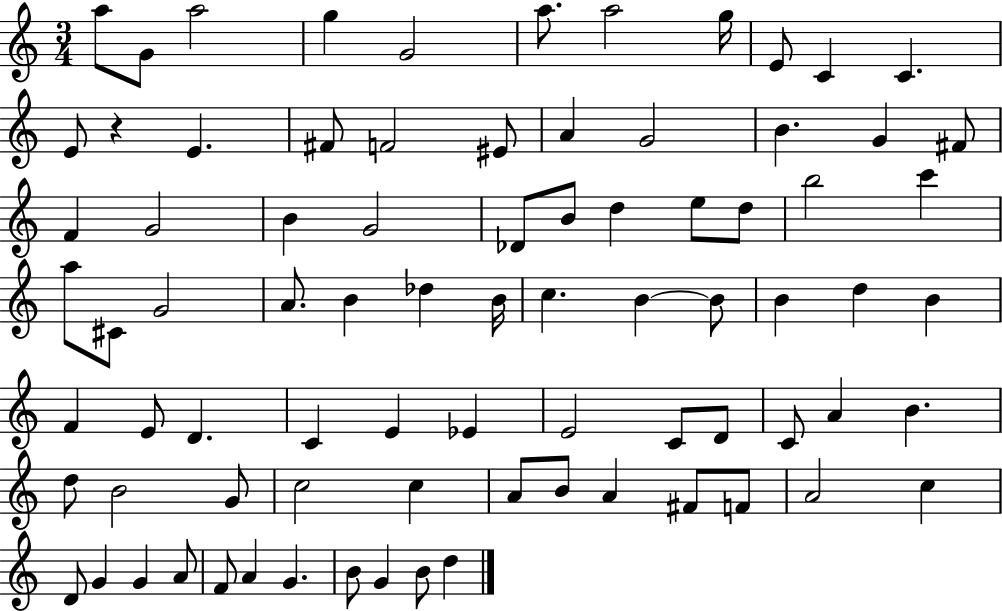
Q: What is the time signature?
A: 3/4